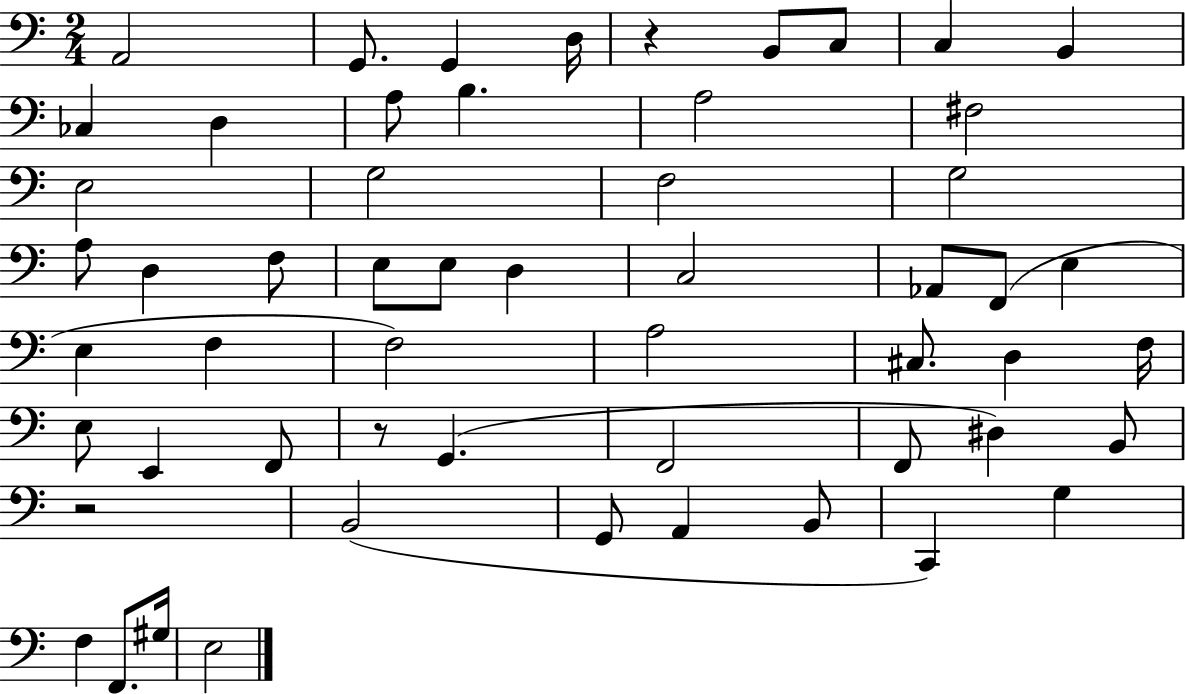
A2/h G2/e. G2/q D3/s R/q B2/e C3/e C3/q B2/q Cb3/q D3/q A3/e B3/q. A3/h F#3/h E3/h G3/h F3/h G3/h A3/e D3/q F3/e E3/e E3/e D3/q C3/h Ab2/e F2/e E3/q E3/q F3/q F3/h A3/h C#3/e. D3/q F3/s E3/e E2/q F2/e R/e G2/q. F2/h F2/e D#3/q B2/e R/h B2/h G2/e A2/q B2/e C2/q G3/q F3/q F2/e. G#3/s E3/h